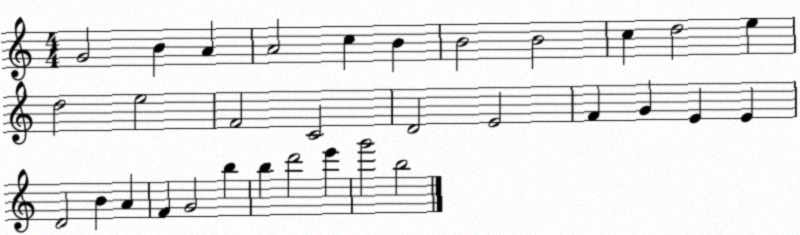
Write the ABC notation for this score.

X:1
T:
M:4/4
L:1/8
K:C
G4 B2 A2 | A4 c2 B2 | B4 B4 | c2 d4 e2 |
d4 e4 | F4 C4 | D4 E4 | F2 G2 E2 E2 |
D4 B2 A2 | F2 G4 b2 | b2 d'4 e'2 | g'4 b4 |]